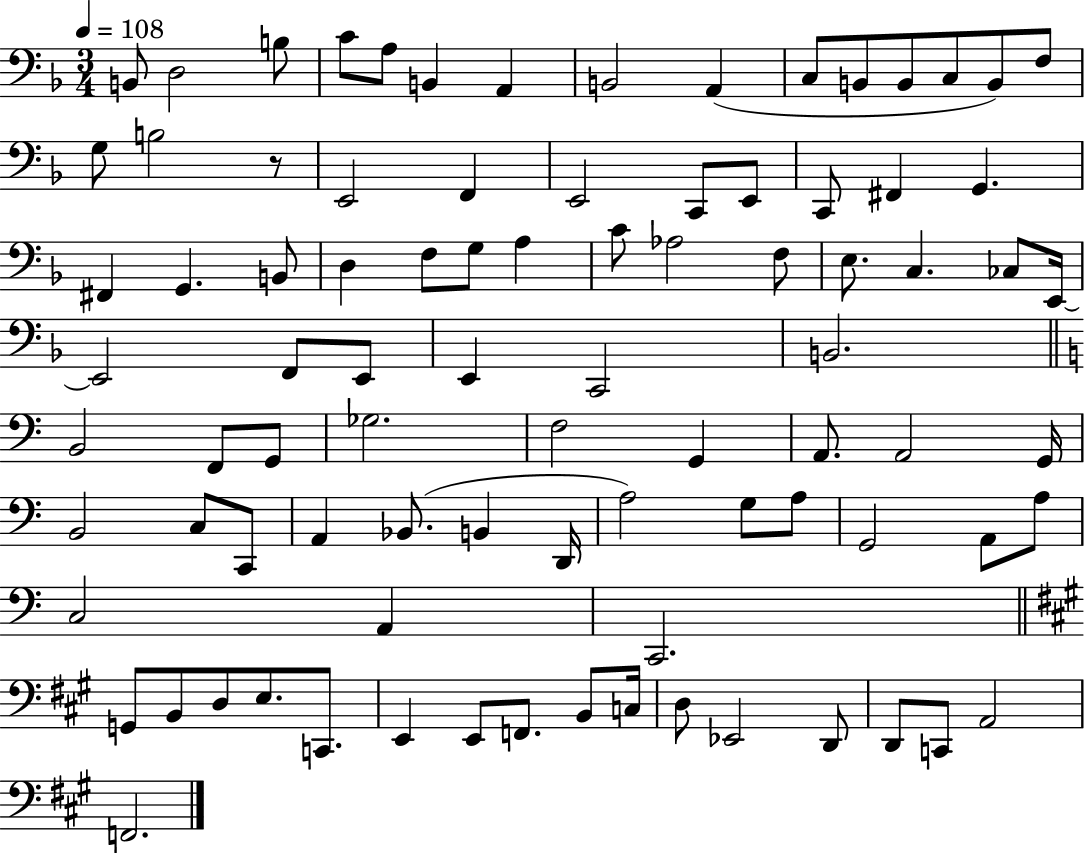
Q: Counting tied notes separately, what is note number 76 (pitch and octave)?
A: E2